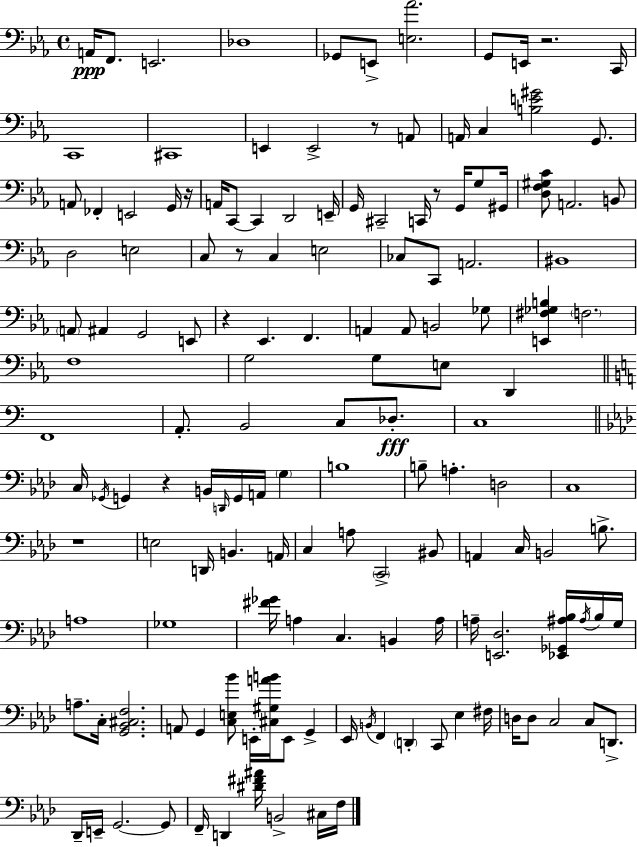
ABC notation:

X:1
T:
M:C
L:1/8
K:Eb clef=bass
!ppp!=A,,/2 F,,3/2 =E,,6 | _D,8 | _G,, !accent!=E,, [=E,A]6 | G,, =E,,/2 z6 C,,/2 |
C,,8 | ^C,,8 | =E,,2 !accent!=E,,4 z =A,, | =A,,/2 C,2 [=B,=E^G]4 =G,,3/2 |
=A,, ._F,,2 =E,,4 G,,/2 z/2 | =A,,/2 C,,- C,,2 D,,4 !tenuto!=E,,/2 | G,,/2 !tenuto!^C,,4 =C,,/2 z G,,/2 G, ^G,,/2 | [D,F,^G,C] =A,,6 =B,, |
D,4 =E,4 | C, z C,2 =E,4 | _C, =C,, =A,,6 | ^B,,8 |
=A,, ^A,,2 G,,4 =E,, | z2 E,,3 F,,3 | =A,,2 =A,, =B,,4 _G, | [=E,,^F,_G,=B,]2 =F,6 |
F,8 | G,4 G, =E, D,,2 ||
K:C clef=bass
F,,8 | .A,,3/2 B,,4 C, !fff!._D,3/2 | C,8 ||
K:Ab clef=bass
C,/2 {/_G,,/2} =G,,2 z2 =B,,/2 {=D,,/2} =G,,/2 =A,,/2 =G,2 | =B,8 | !tenuto!=B, .=A,3 =D,4 | C,8 |
z8 | =E,4 =D,,/2 =B,,3 =A,,/2 | C,2 =A, !accent!C,,4 ^B,, | =A,,2 C,/2 =B,,4 !accent!=B,3/2 |
=A,8 | _G,8 | [^F_G]/2 =A,2 C,3 =B,,2 =A,/2 | !tenuto!=A,/2 [=E,,D,]6 [_E,,_G,,^A,B,]/2 {/^A,/2} B,/2 =G,/2 |
!tenuto!=A,3/2 .C,/2 [G,,B,,^C,F,]6 | =A,, G,,2 [C,=E,B] .=E,,/2 [^C,^G,=A=B]/2 =E,, !accent!=G,,2 | E,,/2 {/=B,,/2} F,,2 .=D,,2 C,, E,2 ^F,/2 | =D,/2 =D, C,4 C, !accent!=D,,3/2 |
!tenuto!D,,/2 !tenuto!=E,,/2 G,,6- G,, | !tenuto!F,,/2 =D,,2 [^D^F^A]/2 !accent!=B,,4 ^C,/2 =F,/2 |]